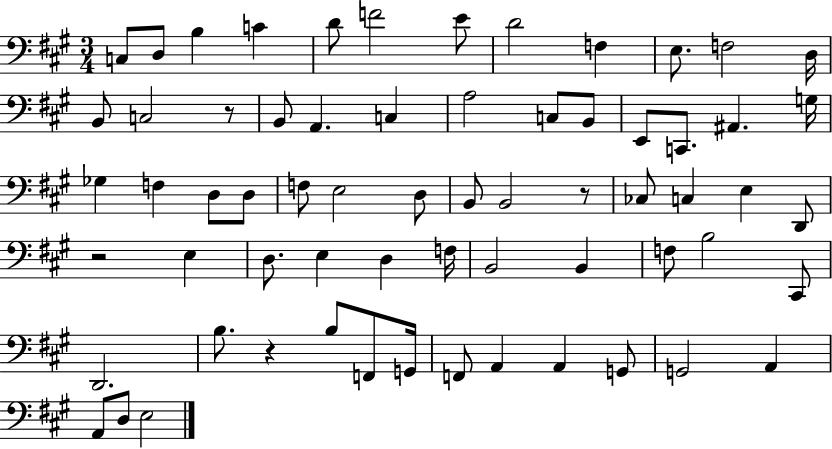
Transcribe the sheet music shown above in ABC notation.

X:1
T:
M:3/4
L:1/8
K:A clef=bass
=C, D, B,2 =C2 | D =F4 E | D4 =F,2 | E,3/2 =F,4 D,/2 |
B,, =C,4 z | B,, A,,3 =C,2 | A,4 =C, B,, | E,, =C,,3/2 ^A,,3 =G,/2 |
_G,2 =F,2 D, D, | =F, E,4 D, | B,, B,,4 z | _C, =C,2 E,2 D,, |
z4 E,2 | D,3/2 E,2 D,2 =F,/2 | B,,4 B,,2 | =F, B,4 C,, |
D,,6 | B,3/2 z2 B, =F,, =G,,/2 | =F,, A,,2 A,,2 =G,, | =G,,4 A,,2 |
A,, D, E,4 |]